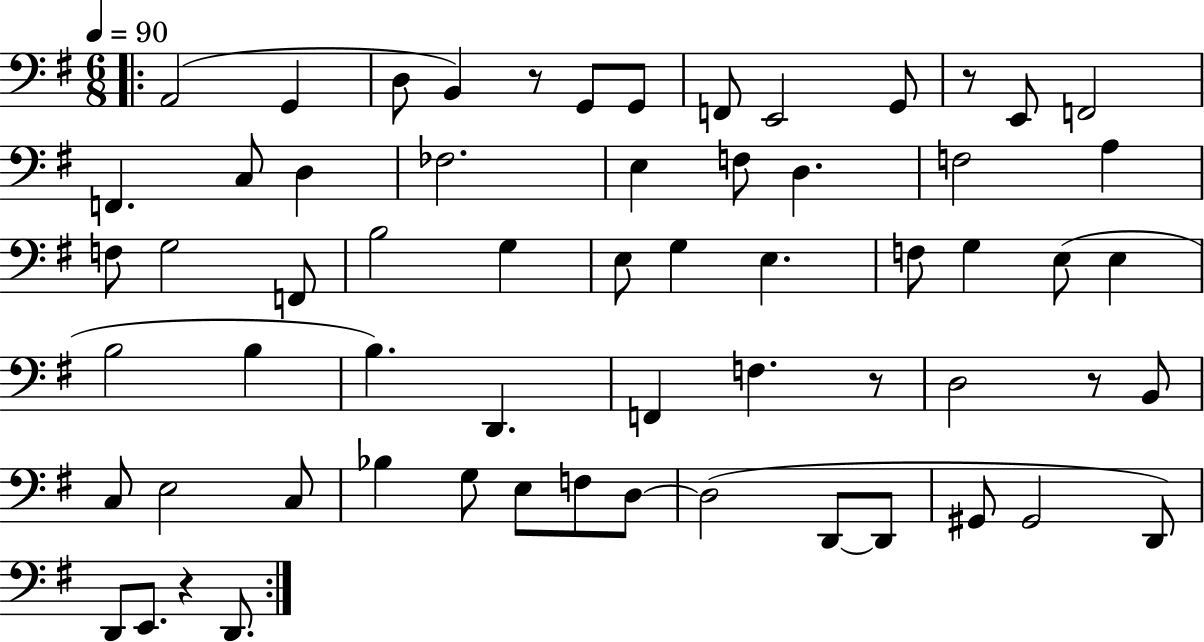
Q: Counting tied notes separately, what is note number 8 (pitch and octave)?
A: E2